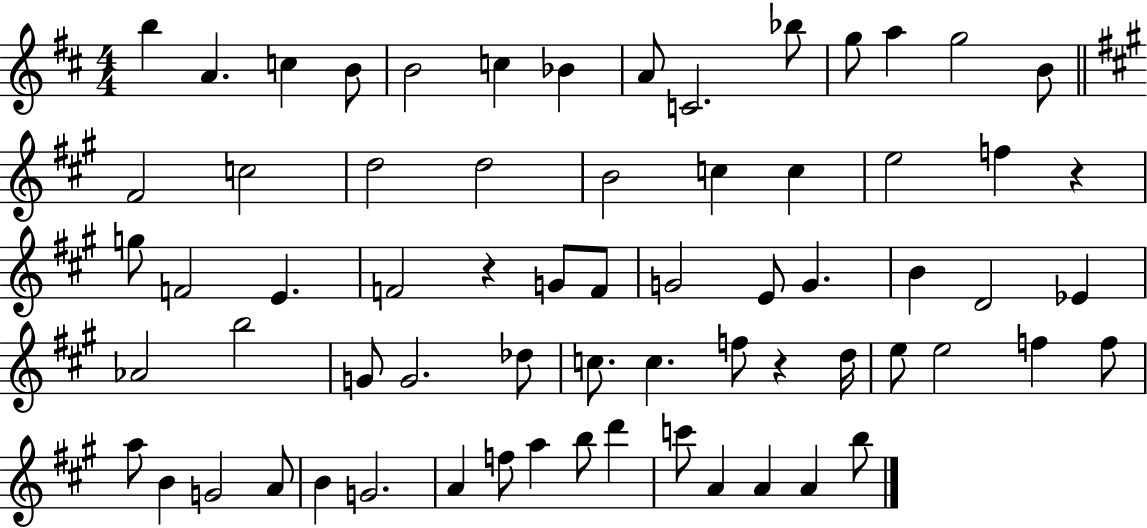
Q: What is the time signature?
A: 4/4